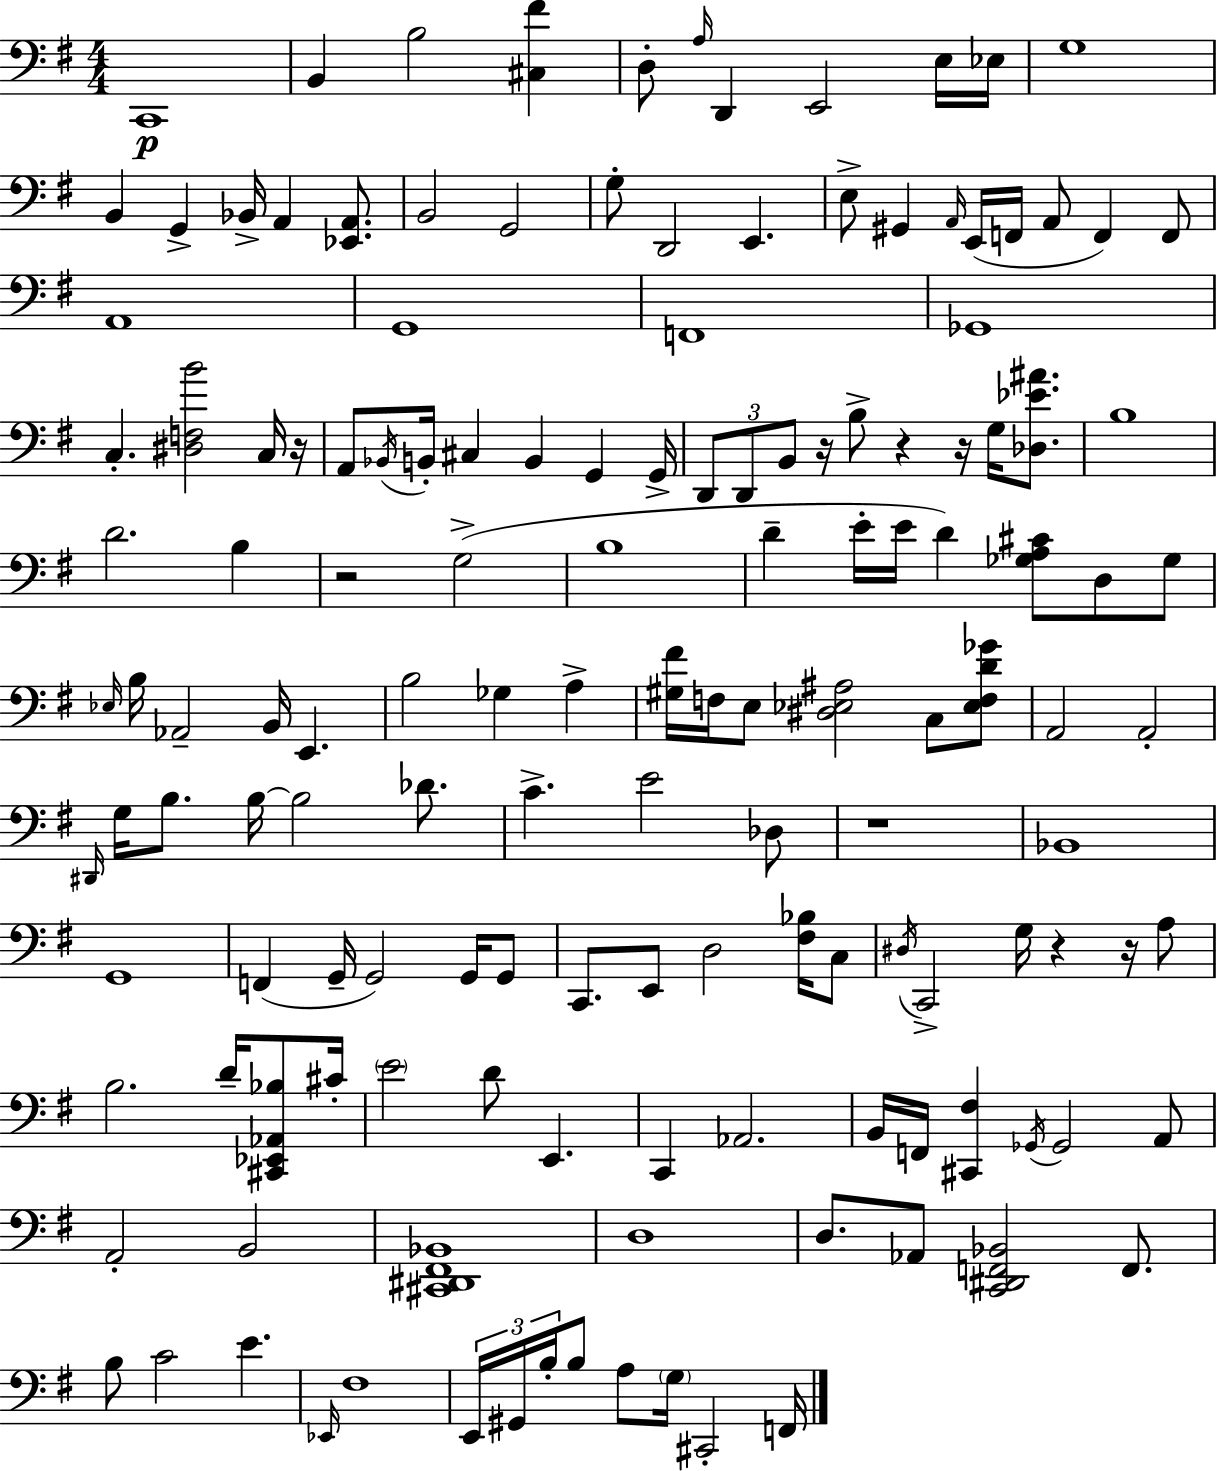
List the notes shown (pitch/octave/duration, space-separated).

C2/w B2/q B3/h [C#3,F#4]/q D3/e {A3/s} D2/q E2/h E3/s Eb3/s G3/w B2/q G2/q Bb2/s A2/q [Eb2,A2]/e. B2/h G2/h G3/e D2/h E2/q. E3/e G#2/q {A2/s} E2/s F2/s A2/e F2/q F2/e A2/w G2/w F2/w Gb2/w C3/q. [D#3,F3,B4]/h C3/s R/s A2/e {Bb2/s} B2/s C#3/q B2/q G2/q G2/s 3(D2/e D2/e B2/e) R/s B3/e R/q R/s G3/s [Db3,Eb4,A#4]/e. B3/w D4/h. B3/q R/h G3/h B3/w D4/q E4/s E4/s D4/q [Gb3,A3,C#4]/e D3/e Gb3/e {Eb3/s} B3/s Ab2/h B2/s E2/q. B3/h Gb3/q A3/q [G#3,F#4]/s F3/s E3/e [D#3,Eb3,A#3]/h C3/e [Eb3,F3,D4,Gb4]/e A2/h A2/h {D#2/s} G3/s B3/e. B3/s B3/h Db4/e. C4/q. E4/h Db3/e R/w Bb2/w G2/w F2/q G2/s G2/h G2/s G2/e C2/e. E2/e D3/h [F#3,Bb3]/s C3/e {D#3/s} C2/h G3/s R/q R/s A3/e B3/h. D4/s [C#2,Eb2,Ab2,Bb3]/e C#4/s E4/h D4/e E2/q. C2/q Ab2/h. B2/s F2/s [C#2,F#3]/q {Gb2/s} Gb2/h A2/e A2/h B2/h [C#2,D#2,F#2,Bb2]/w D3/w D3/e. Ab2/e [C2,D#2,F2,Bb2]/h F2/e. B3/e C4/h E4/q. {Eb2/s} F#3/w 3(E2/s G#2/s B3/s) B3/e A3/e G3/s C#2/h F2/s